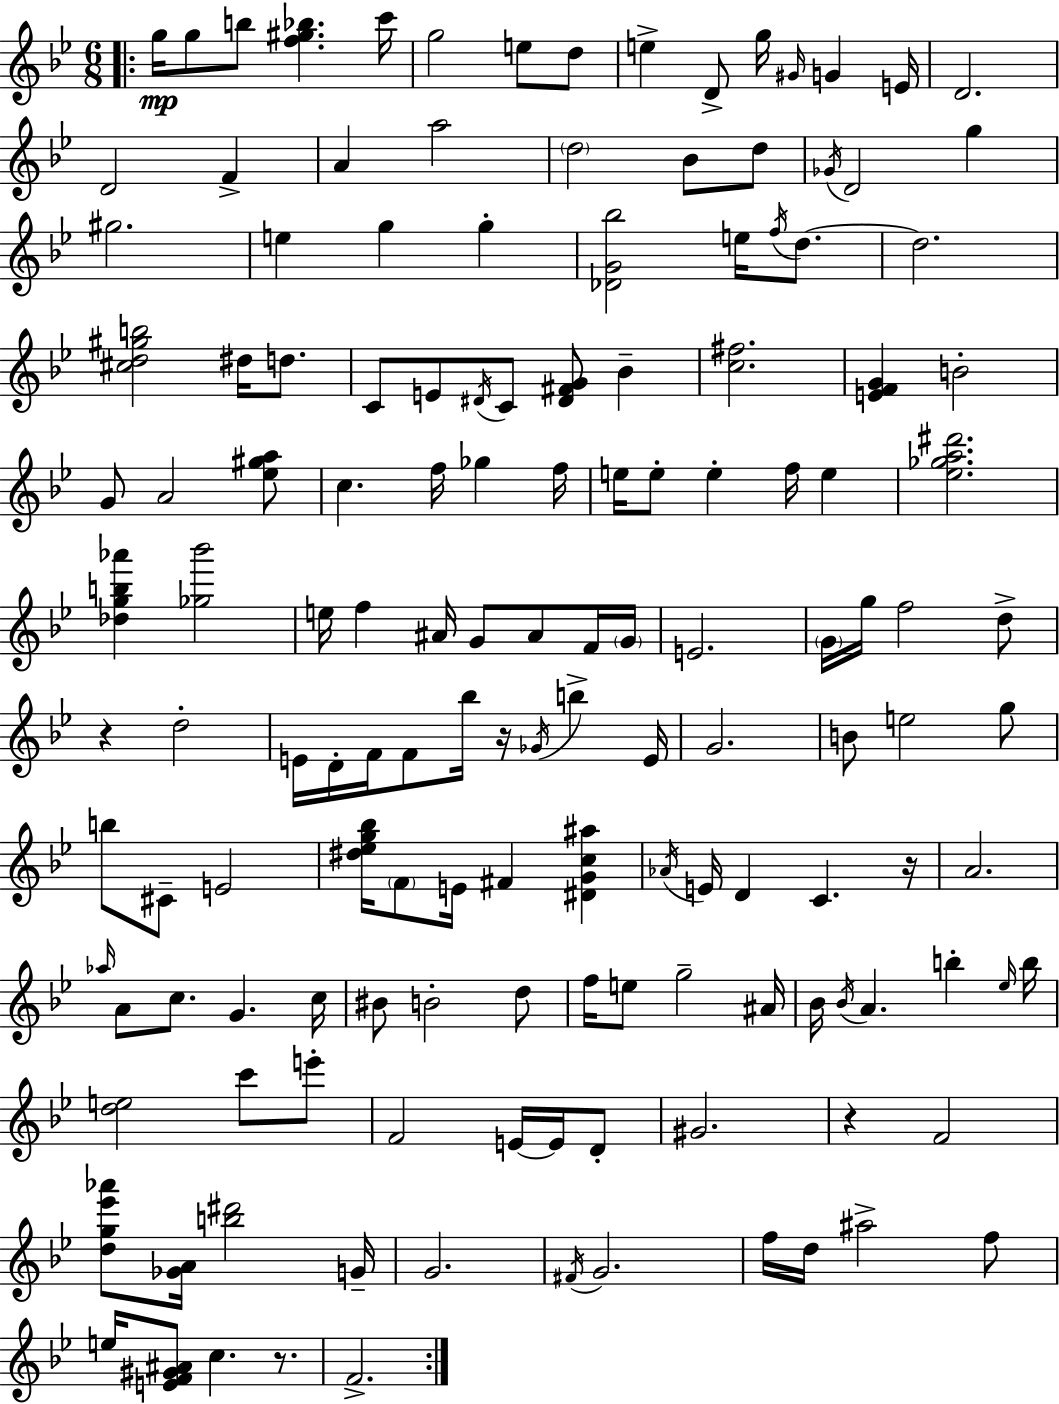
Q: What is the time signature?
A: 6/8